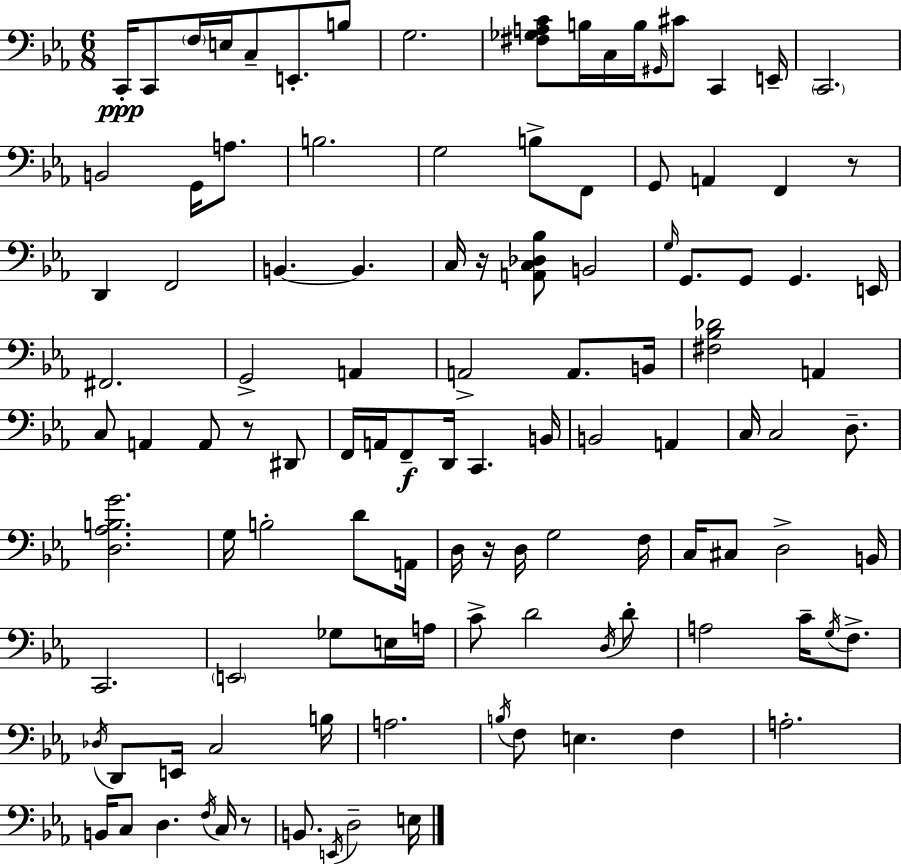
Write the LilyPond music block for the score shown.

{
  \clef bass
  \numericTimeSignature
  \time 6/8
  \key c \minor
  c,16-.\ppp c,8 \parenthesize f16 e16 c8-- e,8.-. b8 | g2. | <fis ges a c'>8 b16 c16 b16 \grace { gis,16 } cis'8 c,4 e,16-- | \parenthesize c,2. | \break b,2 g,16 a8. | b2. | g2 b8-> f,8 | g,8 a,4 f,4 r8 | \break d,4 f,2 | b,4.~ b,4. | c16 r16 <a, c des bes>8 b,2 | \grace { g16 } g,8. g,8 g,4. e,16 | \break fis,2. | g,2-> a,4 | a,2-> a,8. b,16 | <fis bes des'>2 a,4 | \break c8 a,4 a,8 r8 dis,8 | f,16 a,16 f,8--\f d,16 c,4. b,16 | b,2 a,4 | c16 c2 d8.-- | \break <d aes b g'>2. | g16 b2-. d'8 a,16 | d16 r16 d16 g2 f16 | c16 cis8 d2-> b,16 | \break c,2. | \parenthesize e,2 ges8 e16 a16 | c'8-> d'2 \acciaccatura { d16 } d'8-. | a2 c'16-- \acciaccatura { g16 } f8.-> | \break \acciaccatura { des16 } d,8 e,16 c2 b16 | a2. | \acciaccatura { b16 } f8 e4. f4 | a2.-. | \break b,16 c8 d4. \acciaccatura { f16 } c16 r8 | b,8. \acciaccatura { e,16 } d2-- e16 | \bar "|."
}